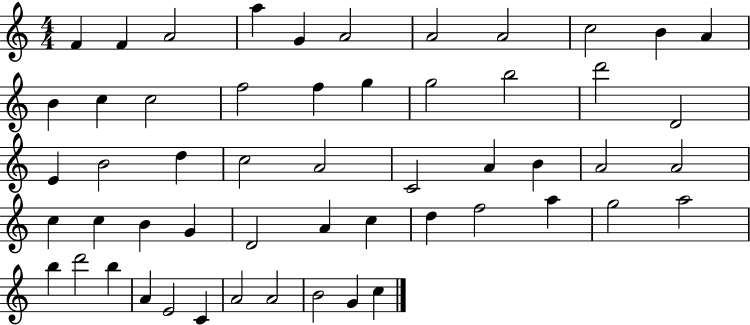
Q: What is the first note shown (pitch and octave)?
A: F4